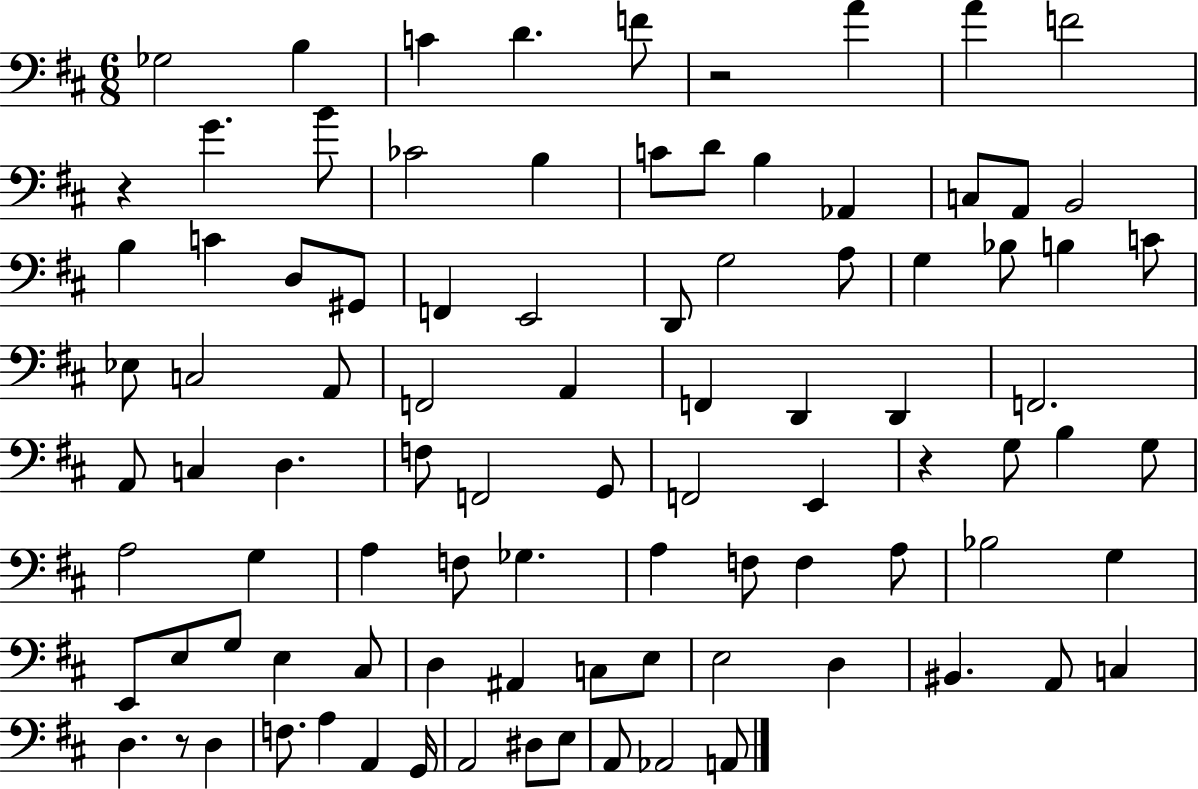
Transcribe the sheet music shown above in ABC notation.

X:1
T:
M:6/8
L:1/8
K:D clef=bass
_G,4 B,2 | =C2 D3 =F | z4 A2 | A2 =F4 |
z2 G3 B | _C4 B,2 | =C D B,2 _A,,2 | =C, A,, B,,4 |
B,2 =C2 D, ^G,, | =F,,2 E,,4 | D,, G,4 A, | G,2 _B, =B,2 =C |
_E, =C,4 A,, | =F,,4 A,,2 | =F,,2 D,,2 D,,2 | =F,,6 |
A,, =C,2 D,3 | =F, =F,,4 G,, | =F,,4 E,,2 | z2 G, B,2 G, |
A,4 G,2 | A,2 =F, _G,3 | A,2 =F, =F,2 A, | _B,4 G,2 |
E,, E, G, E,2 C, | D,2 ^A,,2 =C, E, | E,4 D,2 | ^B,,3 A,, =C,2 |
D,3 z D,2 | =F,3/2 A,2 A,,2 G,,/2 | A,,4 ^D, E, | A,, _A,,4 =A,, |]